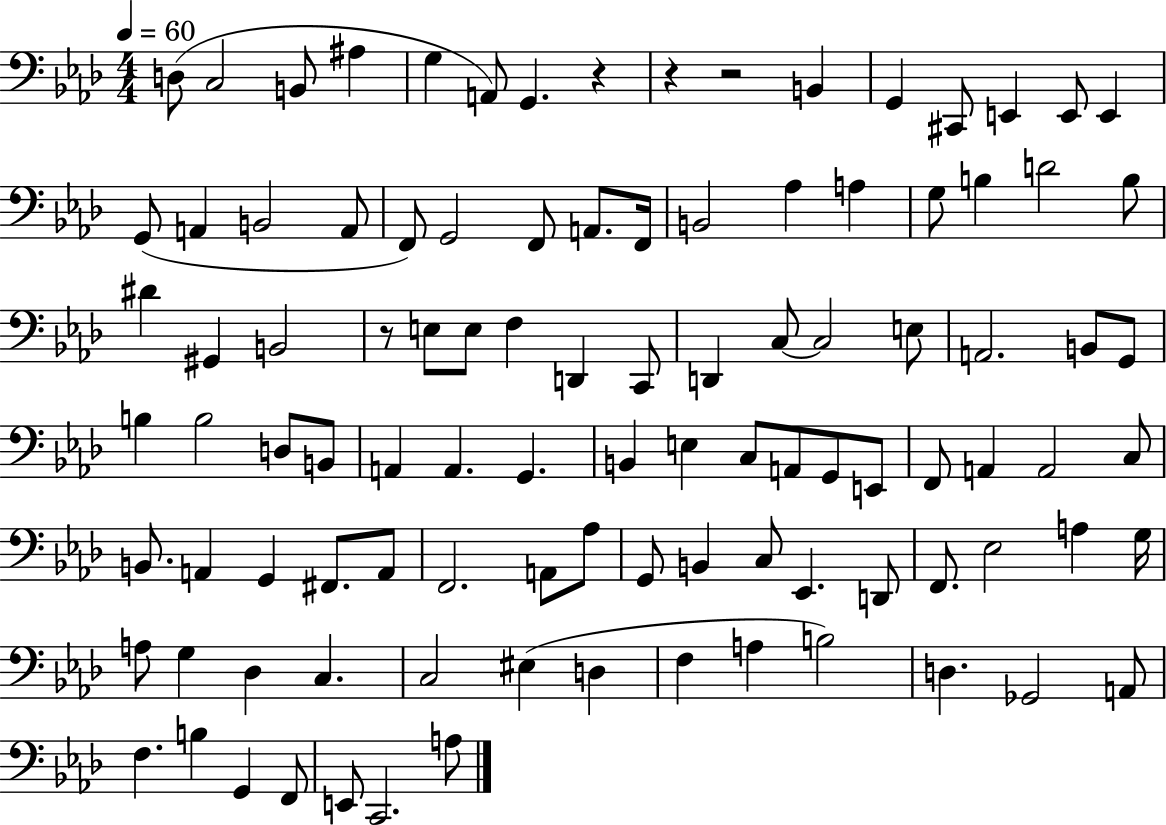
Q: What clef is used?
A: bass